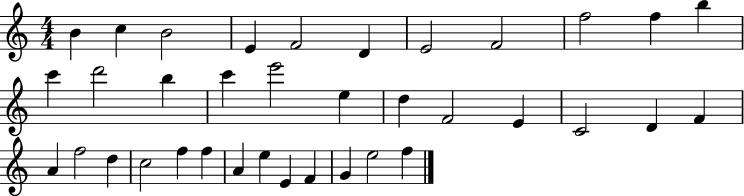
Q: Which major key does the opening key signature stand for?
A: C major